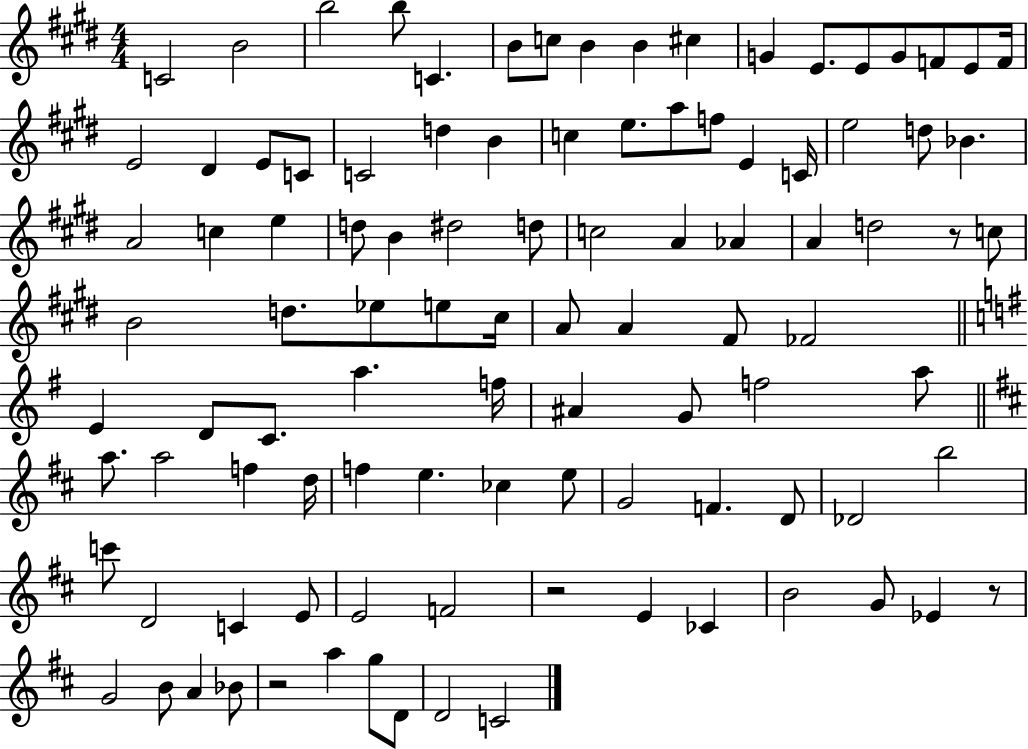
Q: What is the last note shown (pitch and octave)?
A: C4